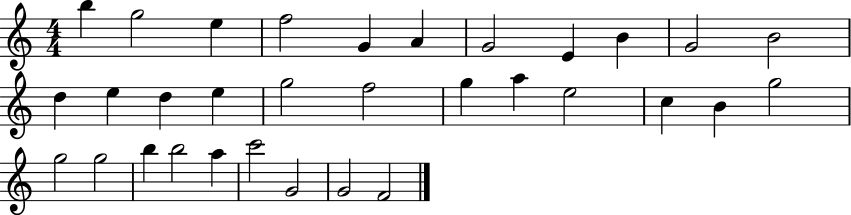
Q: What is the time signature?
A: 4/4